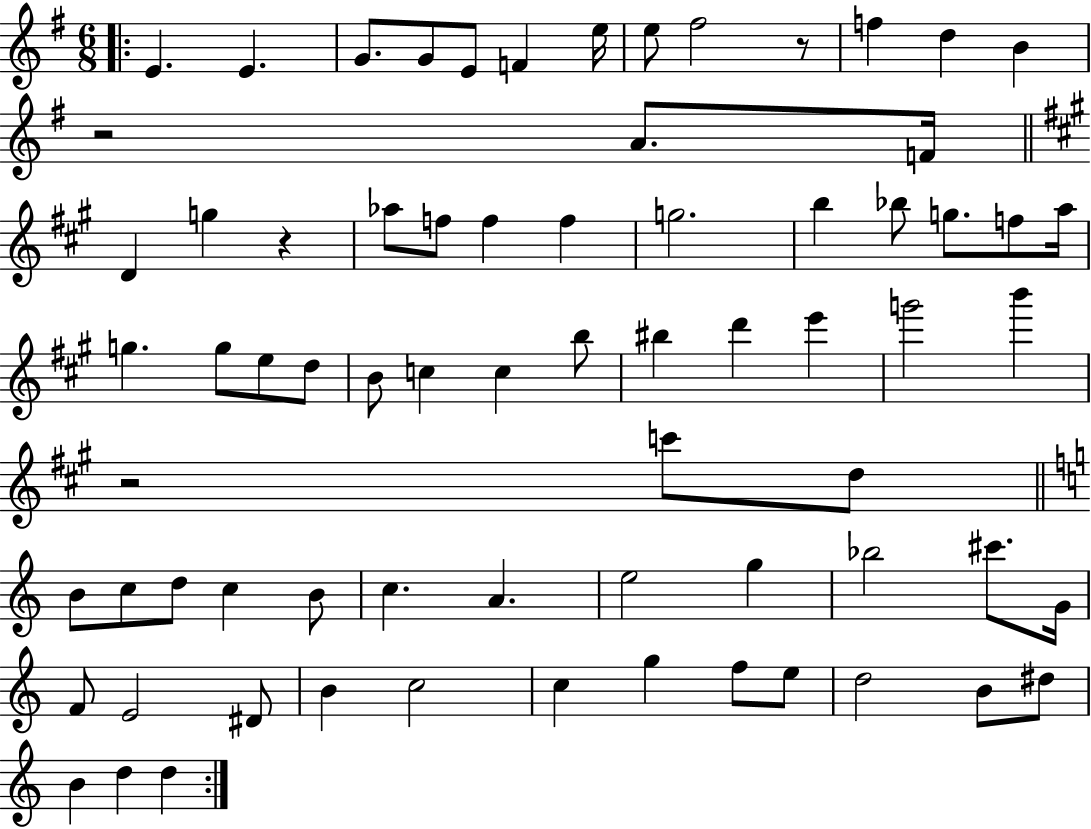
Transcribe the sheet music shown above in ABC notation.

X:1
T:
M:6/8
L:1/8
K:G
|: E3 E3 | G3/2 G E =F2 e/2 | e f4 z | =f2 d2 B2 |
z4 A3/2 =F/2 ||
K:A
D2 =g2 z2 | _a =f =f2 =f2 | =g6 | b2 _b =g3/2 =f a/2 |
=g3 =g e d | B =c2 =c2 b | ^b2 d'2 e'2 | =g'4 b'2 |
z4 =c' d ||
K:C
B c d c2 B | c3 A3 | e4 g2 | _b4 ^c'3/2 G/2 |
F E4 ^D | B2 c4 | c2 g2 f e | d4 B ^d |
B2 d2 d2 :|